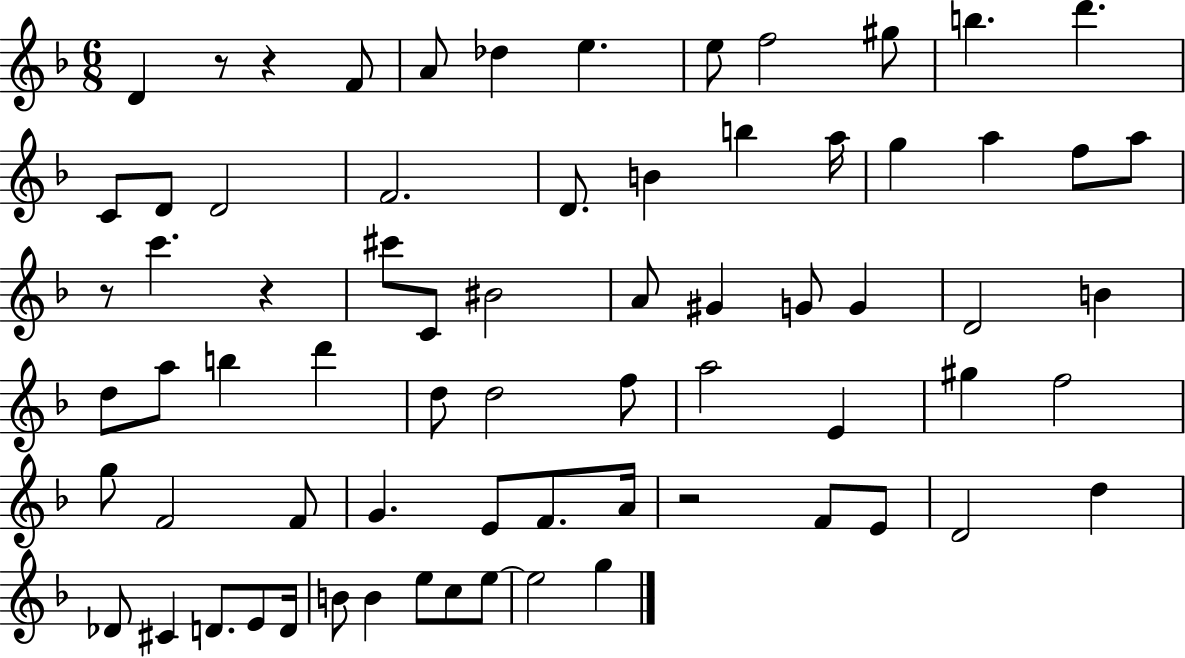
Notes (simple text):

D4/q R/e R/q F4/e A4/e Db5/q E5/q. E5/e F5/h G#5/e B5/q. D6/q. C4/e D4/e D4/h F4/h. D4/e. B4/q B5/q A5/s G5/q A5/q F5/e A5/e R/e C6/q. R/q C#6/e C4/e B#4/h A4/e G#4/q G4/e G4/q D4/h B4/q D5/e A5/e B5/q D6/q D5/e D5/h F5/e A5/h E4/q G#5/q F5/h G5/e F4/h F4/e G4/q. E4/e F4/e. A4/s R/h F4/e E4/e D4/h D5/q Db4/e C#4/q D4/e. E4/e D4/s B4/e B4/q E5/e C5/e E5/e E5/h G5/q